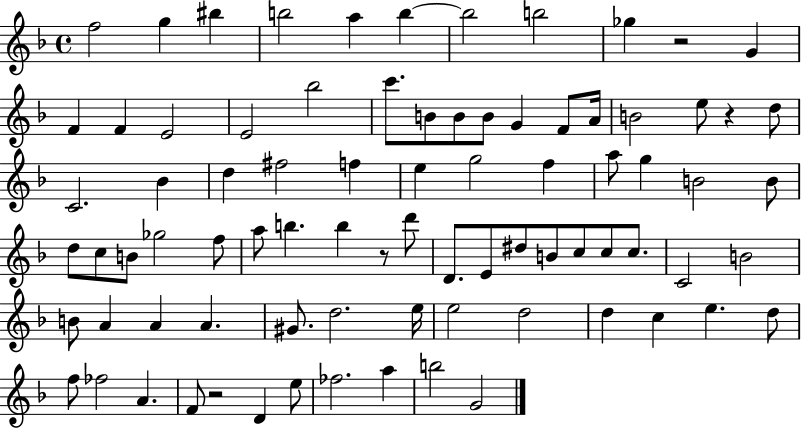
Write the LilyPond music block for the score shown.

{
  \clef treble
  \time 4/4
  \defaultTimeSignature
  \key f \major
  f''2 g''4 bis''4 | b''2 a''4 b''4~ | b''2 b''2 | ges''4 r2 g'4 | \break f'4 f'4 e'2 | e'2 bes''2 | c'''8. b'8 b'8 b'8 g'4 f'8 a'16 | b'2 e''8 r4 d''8 | \break c'2. bes'4 | d''4 fis''2 f''4 | e''4 g''2 f''4 | a''8 g''4 b'2 b'8 | \break d''8 c''8 b'8 ges''2 f''8 | a''8 b''4. b''4 r8 d'''8 | d'8. e'8 dis''8 b'8 c''8 c''8 c''8. | c'2 b'2 | \break b'8 a'4 a'4 a'4. | gis'8. d''2. e''16 | e''2 d''2 | d''4 c''4 e''4. d''8 | \break f''8 fes''2 a'4. | f'8 r2 d'4 e''8 | fes''2. a''4 | b''2 g'2 | \break \bar "|."
}